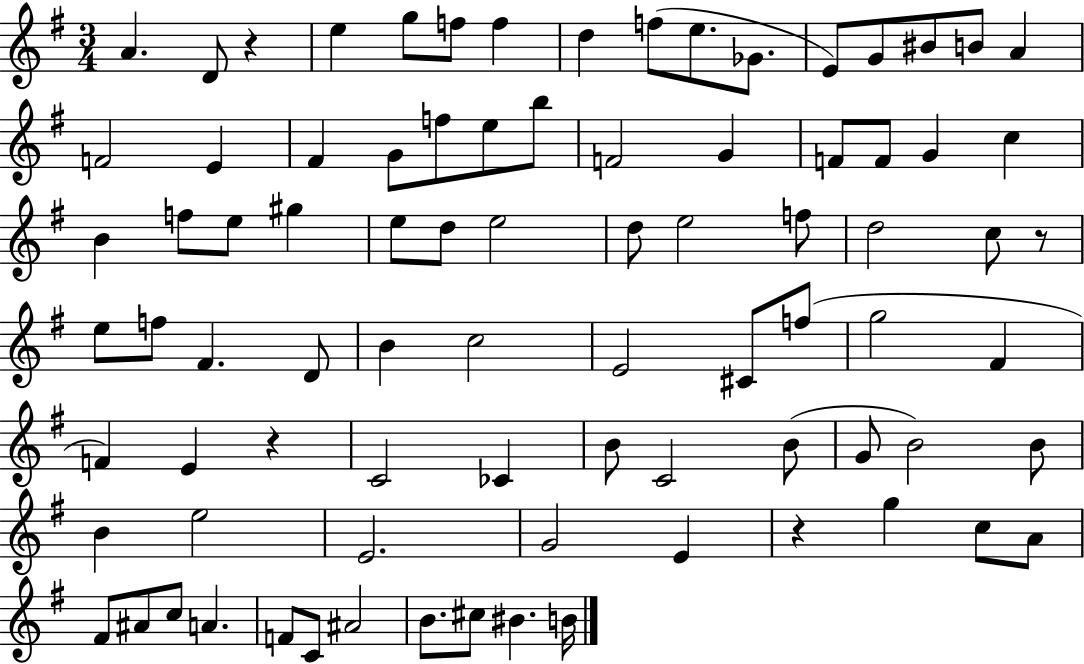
A4/q. D4/e R/q E5/q G5/e F5/e F5/q D5/q F5/e E5/e. Gb4/e. E4/e G4/e B#4/e B4/e A4/q F4/h E4/q F#4/q G4/e F5/e E5/e B5/e F4/h G4/q F4/e F4/e G4/q C5/q B4/q F5/e E5/e G#5/q E5/e D5/e E5/h D5/e E5/h F5/e D5/h C5/e R/e E5/e F5/e F#4/q. D4/e B4/q C5/h E4/h C#4/e F5/e G5/h F#4/q F4/q E4/q R/q C4/h Cb4/q B4/e C4/h B4/e G4/e B4/h B4/e B4/q E5/h E4/h. G4/h E4/q R/q G5/q C5/e A4/e F#4/e A#4/e C5/e A4/q. F4/e C4/e A#4/h B4/e. C#5/e B#4/q. B4/s